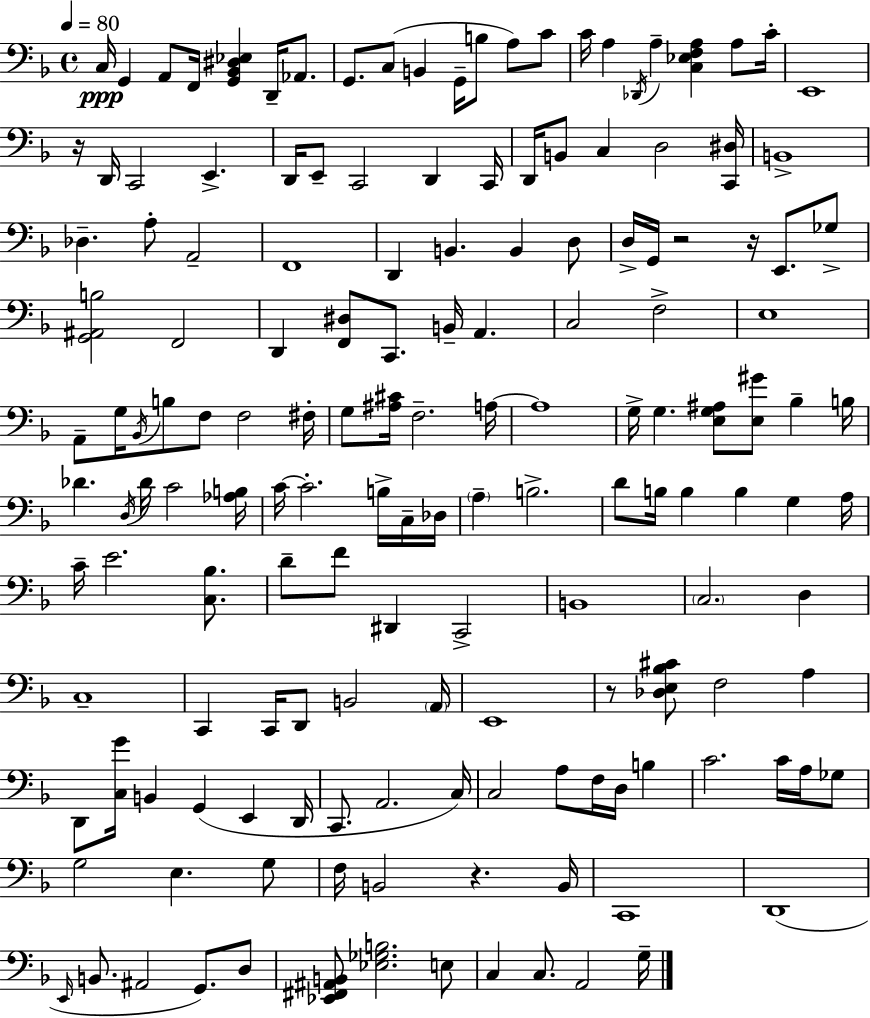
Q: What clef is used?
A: bass